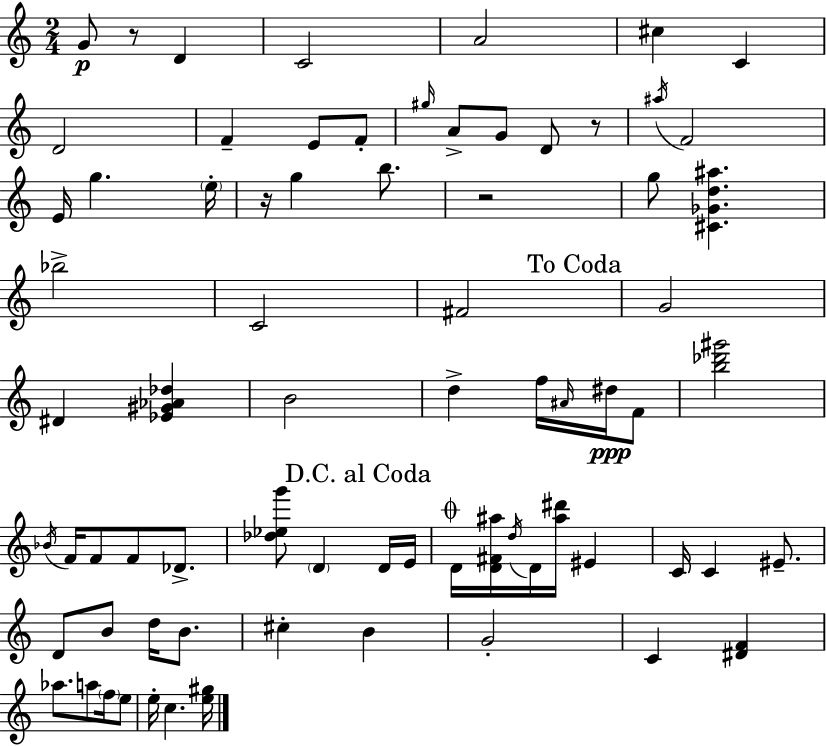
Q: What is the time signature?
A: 2/4